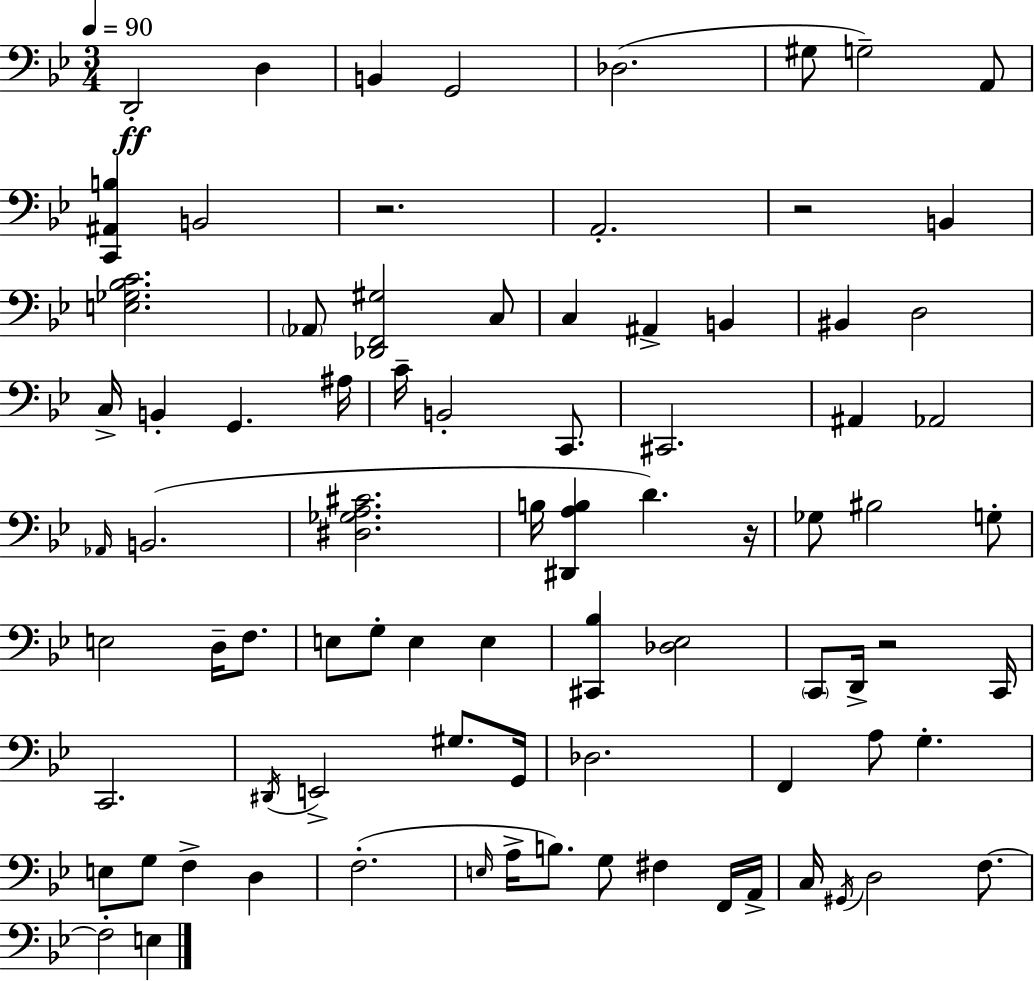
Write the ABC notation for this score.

X:1
T:
M:3/4
L:1/8
Q:1/4=90
K:Bb clef=bass
!ff!.D,,4 D,2 | =B,,2 G,,4 | (_D,6 | ^G, !tenuto!=G,4) A,, |
[C,,^A,,=B,]2 =B,,4 | z6 | .A,,6 | z4 =B,,2 |
[=E,_G,B,C]6 | _A,, [_D,,F,,^G,]4 C, | C,2 !accent!^A,,2 =B,,2 | ^B,,2 D,4 |
!accent!C,/2 .=B,,2 G,,3 ^A,/2 | !tenuto!C/2 .=B,,4 C,,3/2 | ^C,,6 | ^A,,2 _A,,4 |
{_A,,/2} (=B,,6 | [^D,_G,A,^C]6 | =B,/2 [^D,,A,=B,]2 =D3) z/2 | _G, ^B,4 .=G, |
=E,4 !tenuto!D,/2 F,3/2 | =E, .G, =E,2 =E,2 | [^C,,B,]2 [_D,E,]4 | C,, !accent!D,,/2 z4 C,,/2 |
C,,6 | {/^D,,/2} !accent!=E,,4 ^G,3/2 =G,,/2 | _D,6 | F,,2 A, .G,3 |
=E, G, !accent!F,2 D,2 | (.F,6 | {=E,/2} !accent!A,/2 =B,3/2) G, ^F,2 =F,,/2 !accent!A,,/2 | C,/2 {/^G,,/2} D,4 F,3/2- |
.F,4 =E,2 |]